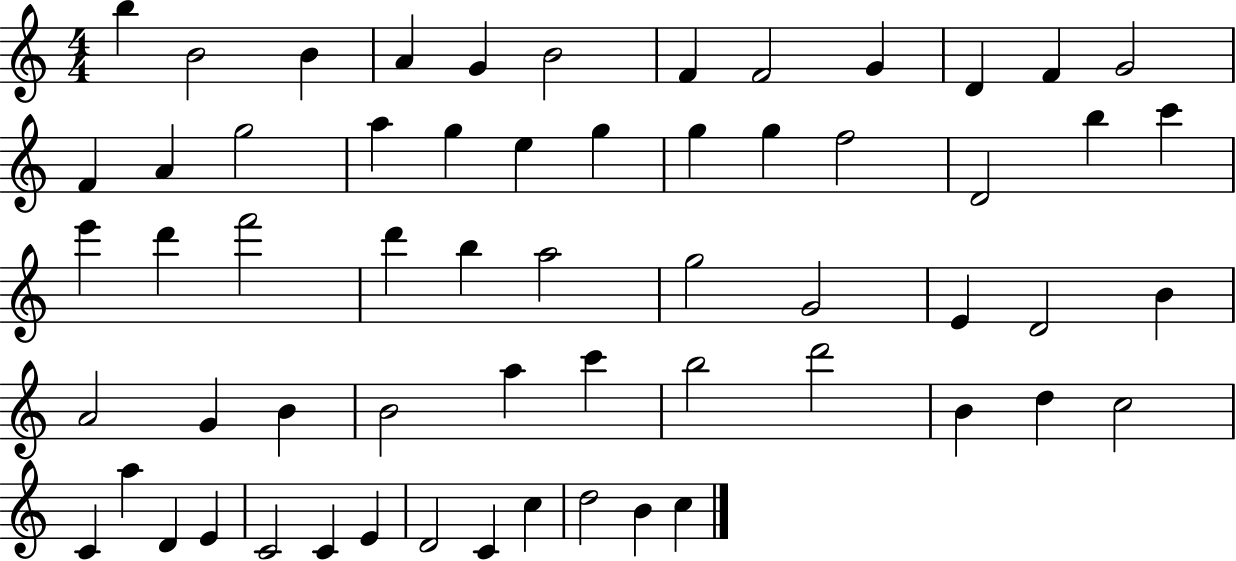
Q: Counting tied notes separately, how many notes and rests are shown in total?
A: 60